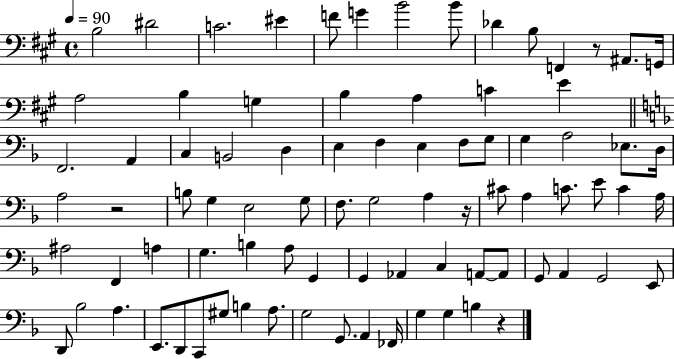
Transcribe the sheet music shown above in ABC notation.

X:1
T:
M:C
L:1/8
Q:1/4=90
K:A clef=bass
B,4 ^D4 | =C6 ^E2 | =F =G2 B4 B | _D2 B, =F,,2 z ^A,,3/2 =G,,/2 |
A,4 B,2 =G,2 | B,2 A,2 =C2 E2 ||
K:Dm clef=bass
F,,6 A,,2 | C,2 =B,,4 D,2 | E,2 F,2 E,2 F, G, | G,2 A,4 _E,3/2 D,/2 |
A,4 z4 | =B, G,2 E,4 G, | F,3/2 G,4 A,2 z/2 | ^C A,2 =C3/2 E =C2 A,/2 |
^A,4 F,,2 =A,2 | G,3 =B,2 A, G,,2 | G,,2 _A,,2 C,2 =A,,- =A,, | G,, A,,2 G,,4 E,, |
D,, B,4 A,3 | E,,3/2 D,, C,, ^G, =B,2 A,3/2 | G,4 G,,3/2 A,,2 _F,,/2 | G,2 G,2 =B,2 z2 |]